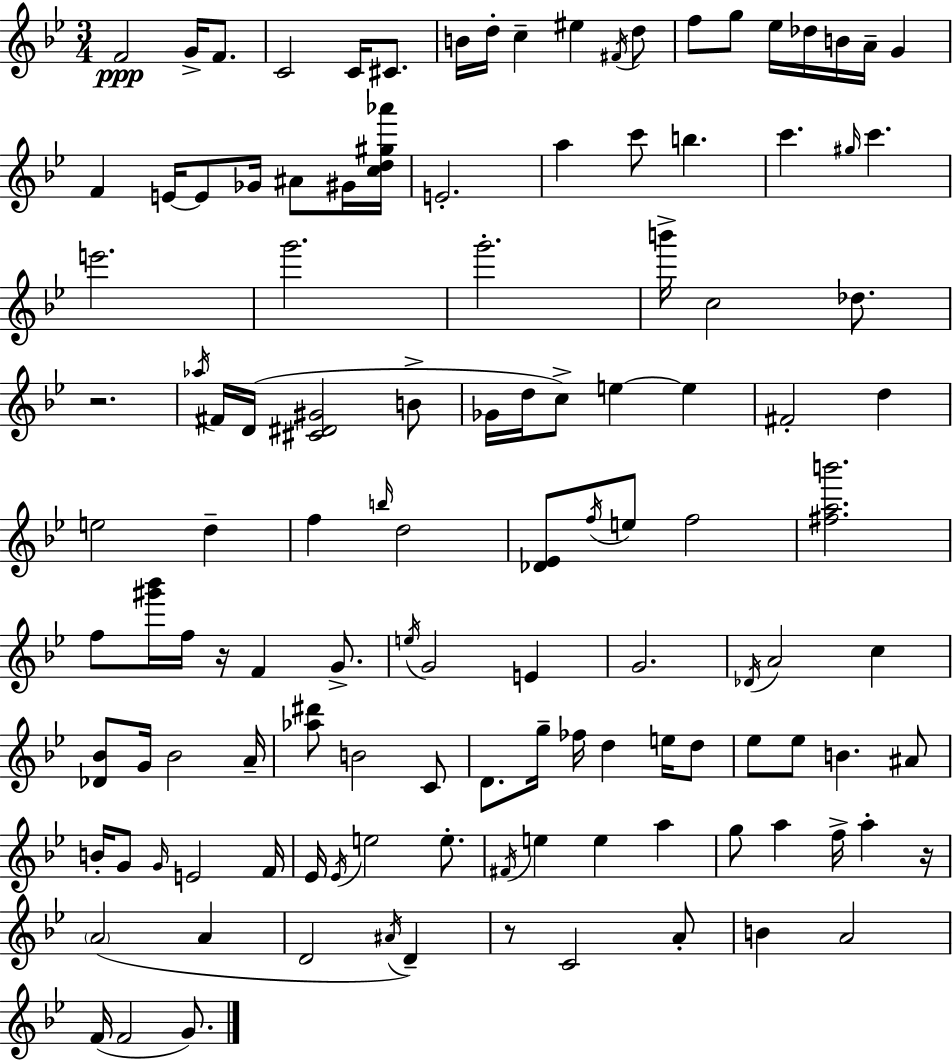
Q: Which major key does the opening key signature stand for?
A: Bb major